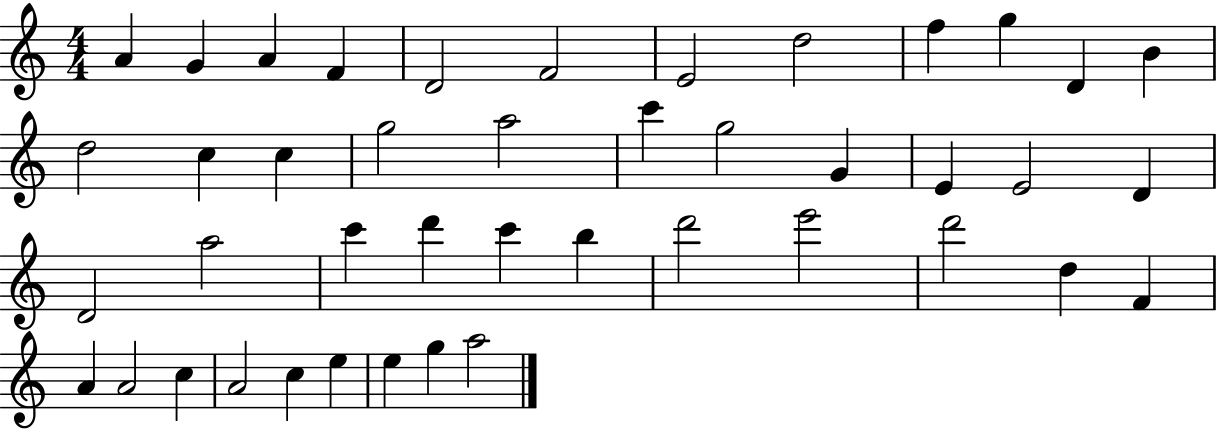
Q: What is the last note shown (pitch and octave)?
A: A5